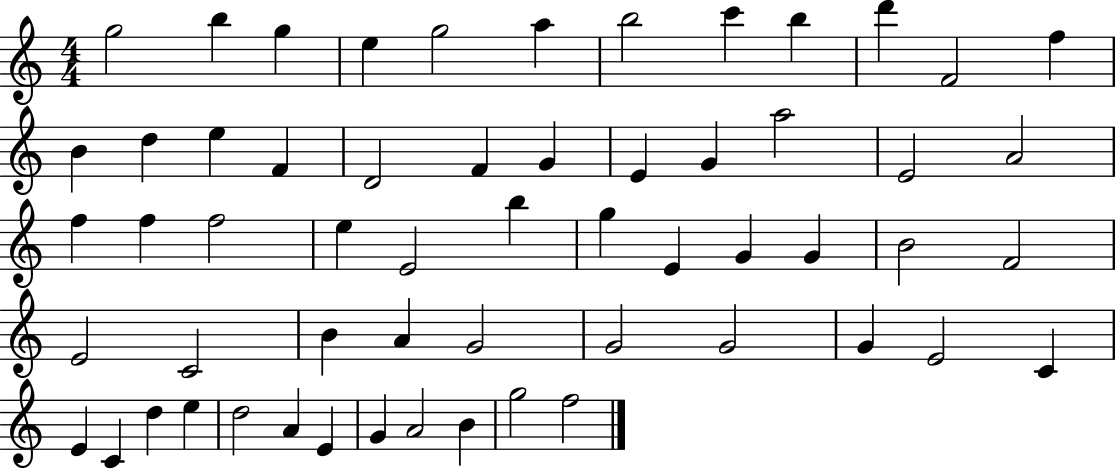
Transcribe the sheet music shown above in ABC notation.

X:1
T:
M:4/4
L:1/8
K:C
g4 b2 g2 | e2 g4 a2 | b4 c'2 b2 | d'2 F4 f2 |
B2 d2 e2 F2 | D4 F2 G2 | E2 G2 a4 | E4 A4 |
f2 f2 f4 | e2 E4 b2 | g2 E2 G2 G2 | B4 F4 |
E4 C4 | B2 A2 G4 | G4 G4 | G2 E4 C2 |
E2 C2 d2 e2 | d4 A2 E2 | G2 A4 B2 | g4 f4 |]